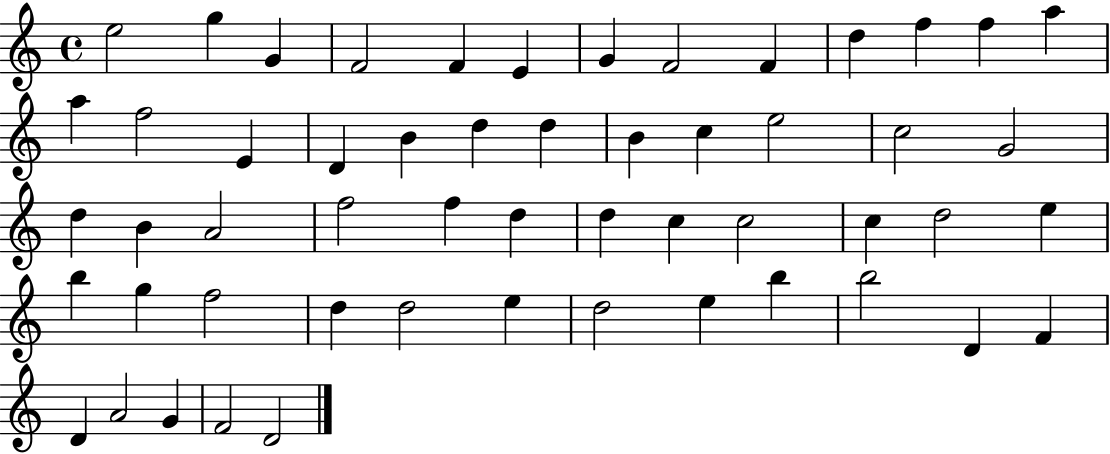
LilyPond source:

{
  \clef treble
  \time 4/4
  \defaultTimeSignature
  \key c \major
  e''2 g''4 g'4 | f'2 f'4 e'4 | g'4 f'2 f'4 | d''4 f''4 f''4 a''4 | \break a''4 f''2 e'4 | d'4 b'4 d''4 d''4 | b'4 c''4 e''2 | c''2 g'2 | \break d''4 b'4 a'2 | f''2 f''4 d''4 | d''4 c''4 c''2 | c''4 d''2 e''4 | \break b''4 g''4 f''2 | d''4 d''2 e''4 | d''2 e''4 b''4 | b''2 d'4 f'4 | \break d'4 a'2 g'4 | f'2 d'2 | \bar "|."
}